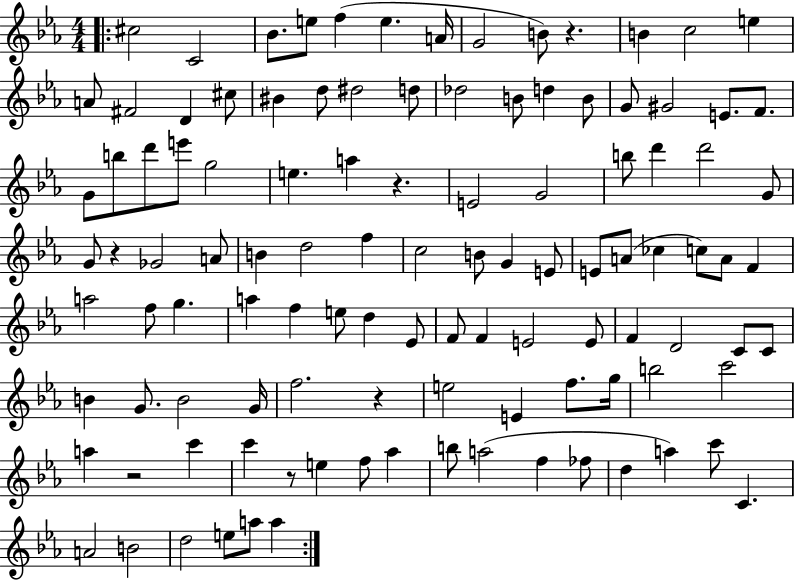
{
  \clef treble
  \numericTimeSignature
  \time 4/4
  \key ees \major
  \repeat volta 2 { \bar ".|:" cis''2 c'2 | bes'8. e''8 f''4( e''4. a'16 | g'2 b'8) r4. | b'4 c''2 e''4 | \break a'8 fis'2 d'4 cis''8 | bis'4 d''8 dis''2 d''8 | des''2 b'8 d''4 b'8 | g'8 gis'2 e'8. f'8. | \break g'8 b''8 d'''8 e'''8 g''2 | e''4. a''4 r4. | e'2 g'2 | b''8 d'''4 d'''2 g'8 | \break g'8 r4 ges'2 a'8 | b'4 d''2 f''4 | c''2 b'8 g'4 e'8 | e'8 a'8( ces''4 c''8) a'8 f'4 | \break a''2 f''8 g''4. | a''4 f''4 e''8 d''4 ees'8 | f'8 f'4 e'2 e'8 | f'4 d'2 c'8 c'8 | \break b'4 g'8. b'2 g'16 | f''2. r4 | e''2 e'4 f''8. g''16 | b''2 c'''2 | \break a''4 r2 c'''4 | c'''4 r8 e''4 f''8 aes''4 | b''8 a''2( f''4 fes''8 | d''4 a''4) c'''8 c'4. | \break a'2 b'2 | d''2 e''8 a''8 a''4 | }
}